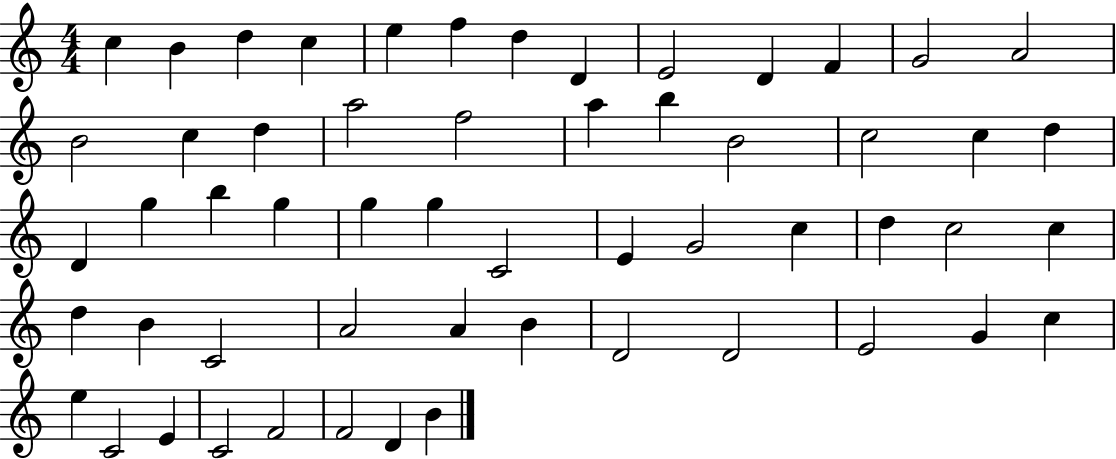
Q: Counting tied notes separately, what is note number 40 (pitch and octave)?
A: C4